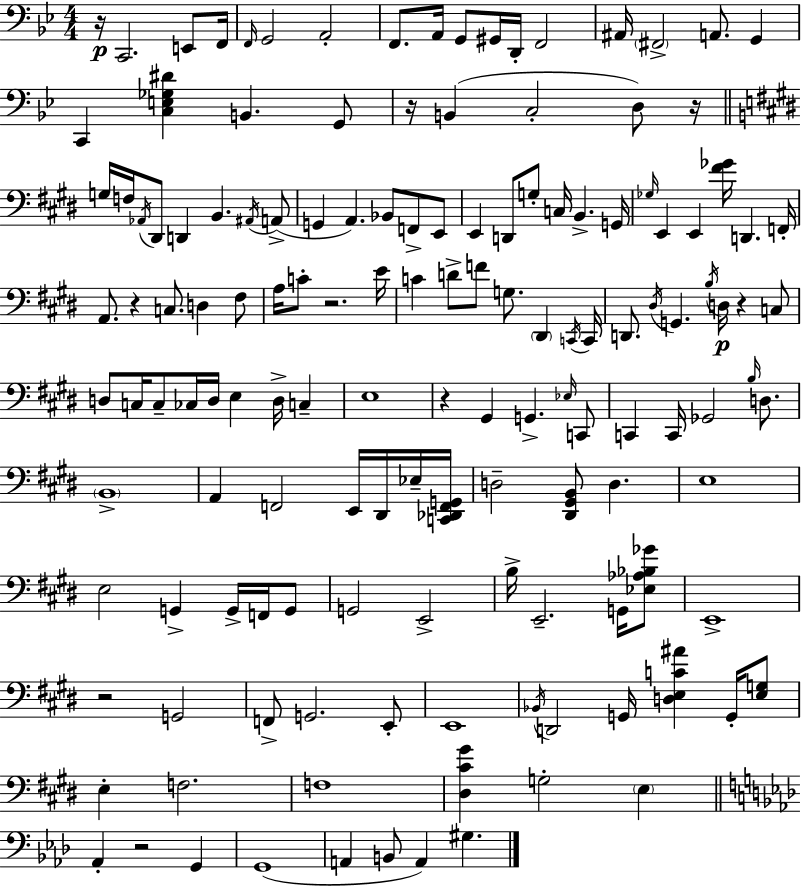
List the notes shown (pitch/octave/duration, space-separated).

R/s C2/h. E2/e F2/s {F2/s} G2/h A2/h F2/e. A2/s G2/e G#2/s D2/s F2/h A#2/s F#2/h A2/e. G2/q C2/q [C3,E3,Gb3,D#4]/q B2/q. G2/e R/s B2/q C3/h D3/e R/s G3/s F3/s {Ab2/s} D#2/e D2/q B2/q. {A#2/s} A2/e G2/q A2/q. Bb2/e F2/e E2/e E2/q D2/e G3/e C3/s B2/q. G2/s {Gb3/s} E2/q E2/q [F#4,Gb4]/s D2/q. F2/s A2/e. R/q C3/e. D3/q F#3/e A3/s C4/e R/h. E4/s C4/q D4/e F4/e G3/e. D#2/q {C2/s} C2/s D2/e. {D#3/s} G2/q. {B3/s} D3/s R/q C3/e D3/e C3/s C3/e Cb3/s D3/s E3/q D3/s C3/q E3/w R/q G#2/q G2/q. {Eb3/s} C2/e C2/q C2/s Gb2/h {B3/s} D3/e. B2/w A2/q F2/h E2/s D#2/s Eb3/s [C2,Db2,F2,G2]/s D3/h [D#2,G#2,B2]/e D3/q. E3/w E3/h G2/q G2/s F2/s G2/e G2/h E2/h B3/s E2/h. G2/s [Eb3,Ab3,Bb3,Gb4]/e E2/w R/h G2/h F2/e G2/h. E2/e E2/w {Bb2/s} D2/h G2/s [D3,E3,C4,A#4]/q G2/s [E3,G3]/e E3/q F3/h. F3/w [D#3,C#4,G#4]/q G3/h E3/q Ab2/q R/h G2/q G2/w A2/q B2/e A2/q G#3/q.